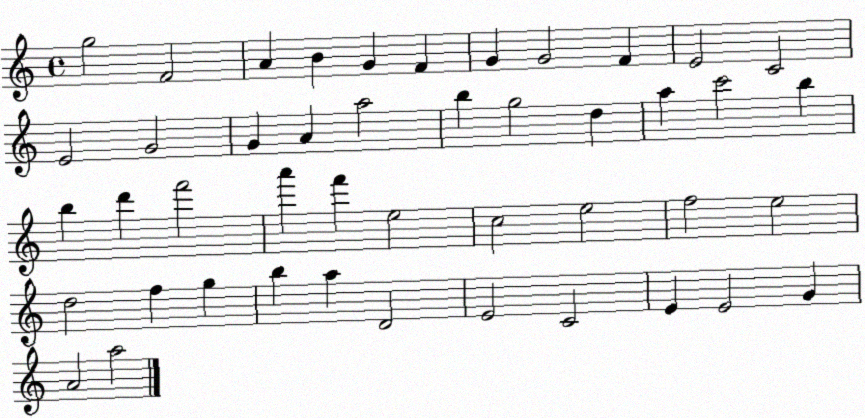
X:1
T:
M:C
L:1/8
K:C
g4 F4 | A2 B2 G2 F2 | G2 G4 F2 | E4 C4 |
E4 G4 | G2 A2 a4 | b2 g4 d2 | a2 c'4 b2 |
b2 d'2 f'4 | a'2 f'2 e4 | c4 e4 | f4 e4 |
d4 f2 g2 | b2 a2 D4 | E4 C4 | E2 E4 G2 |
A4 a4 |]